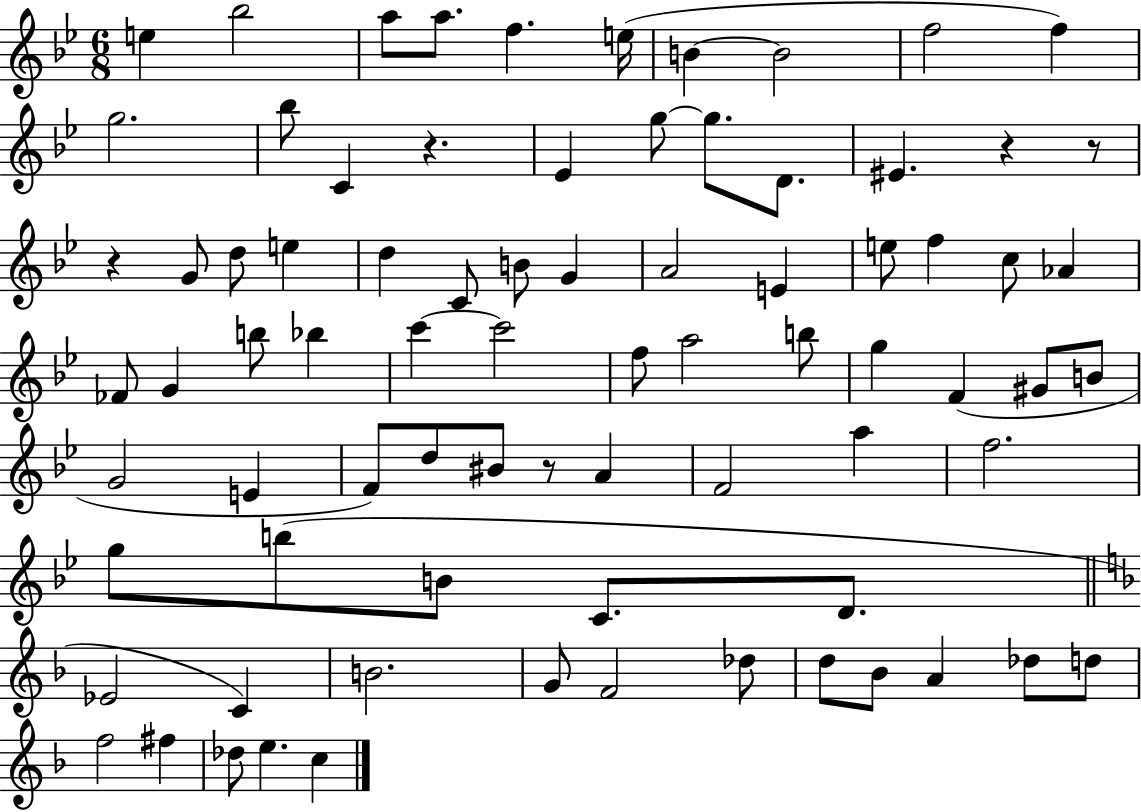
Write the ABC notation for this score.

X:1
T:
M:6/8
L:1/8
K:Bb
=e2 b4 | a a3/2 f3 (=e/2 | =B2- =B4 | f4 f2) |
g6 | b C2 z3 | E2 g- g3/2 D3/2 | ^E3 z2 z |
z2 G d =e2 | d2 C =B G2 | A4 =E2 | =e f2 c _A2 |
_F G2 =b _b2 | c'2- c'4 | f a4 =b | g2 (F2 ^G =B |
G4 =E2 | F) d ^B z A2 | F4 a2 | f6 |
g (=b =B C3/2 D3/2 ||
K:F
_E4 C2) | =B6 | G F4 _d | d B A2 _d =d |
f4 ^f2 | _d e3 c2 |]